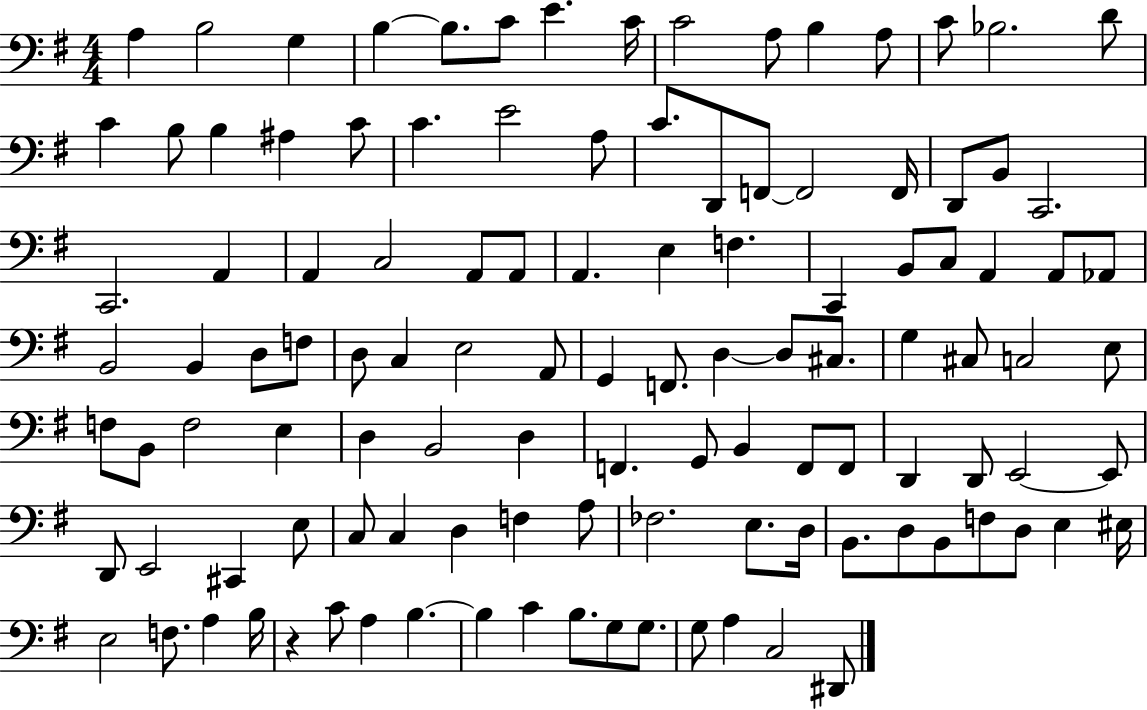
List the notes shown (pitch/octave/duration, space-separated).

A3/q B3/h G3/q B3/q B3/e. C4/e E4/q. C4/s C4/h A3/e B3/q A3/e C4/e Bb3/h. D4/e C4/q B3/e B3/q A#3/q C4/e C4/q. E4/h A3/e C4/e. D2/e F2/e F2/h F2/s D2/e B2/e C2/h. C2/h. A2/q A2/q C3/h A2/e A2/e A2/q. E3/q F3/q. C2/q B2/e C3/e A2/q A2/e Ab2/e B2/h B2/q D3/e F3/e D3/e C3/q E3/h A2/e G2/q F2/e. D3/q D3/e C#3/e. G3/q C#3/e C3/h E3/e F3/e B2/e F3/h E3/q D3/q B2/h D3/q F2/q. G2/e B2/q F2/e F2/e D2/q D2/e E2/h E2/e D2/e E2/h C#2/q E3/e C3/e C3/q D3/q F3/q A3/e Fb3/h. E3/e. D3/s B2/e. D3/e B2/e F3/e D3/e E3/q E#3/s E3/h F3/e. A3/q B3/s R/q C4/e A3/q B3/q. B3/q C4/q B3/e. G3/e G3/e. G3/e A3/q C3/h D#2/e